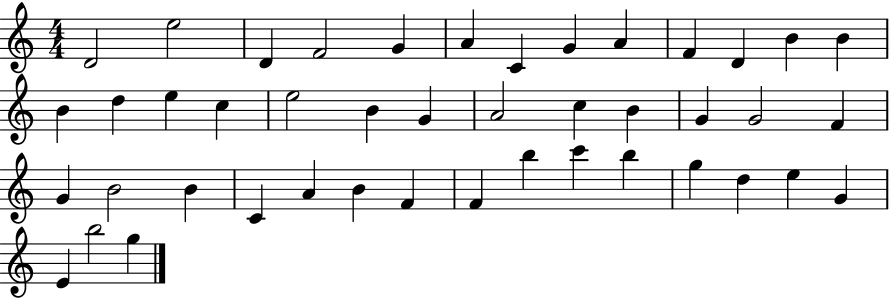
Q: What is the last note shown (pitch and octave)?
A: G5